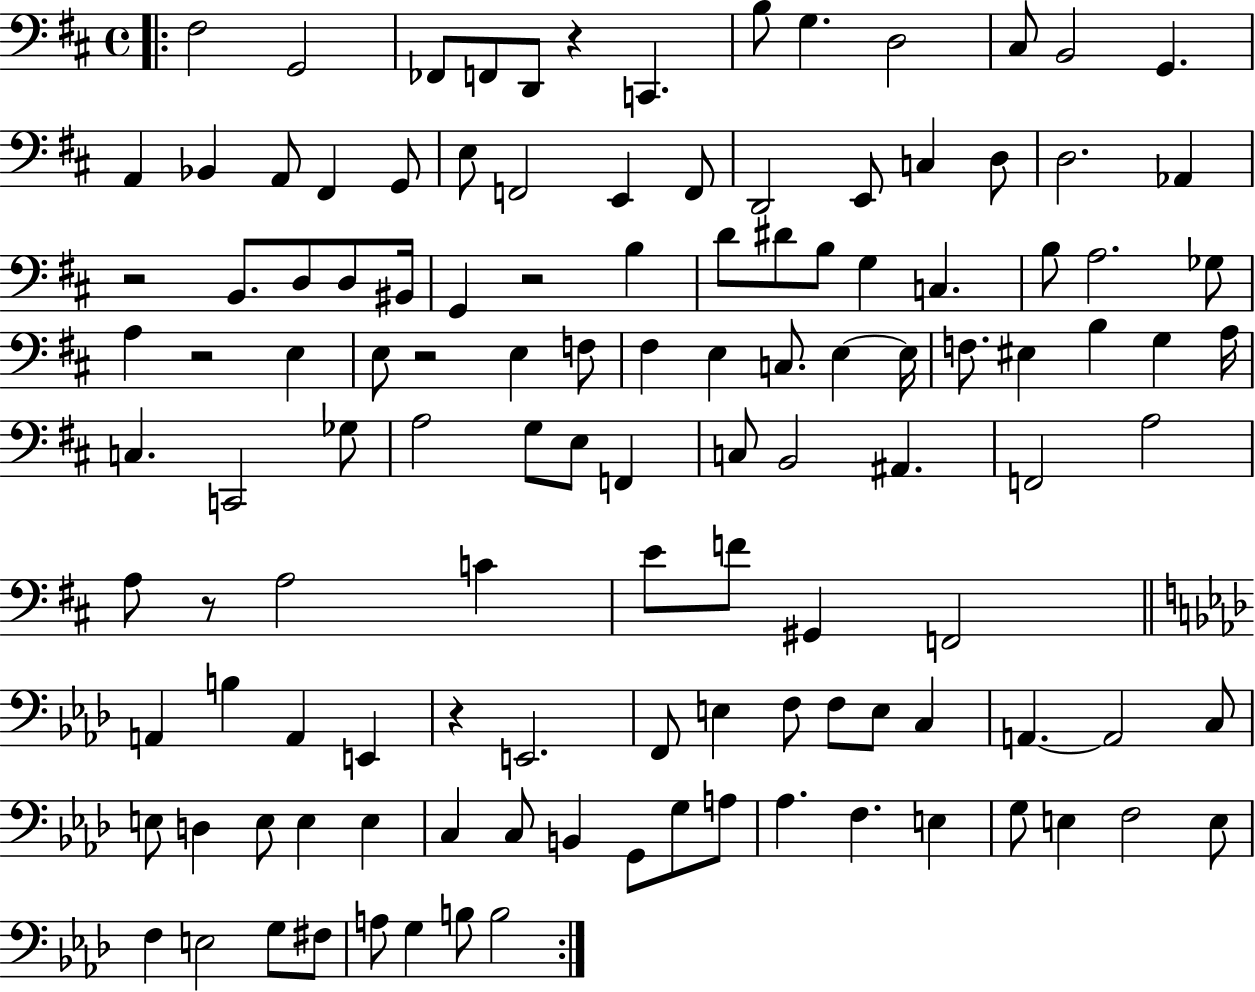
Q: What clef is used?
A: bass